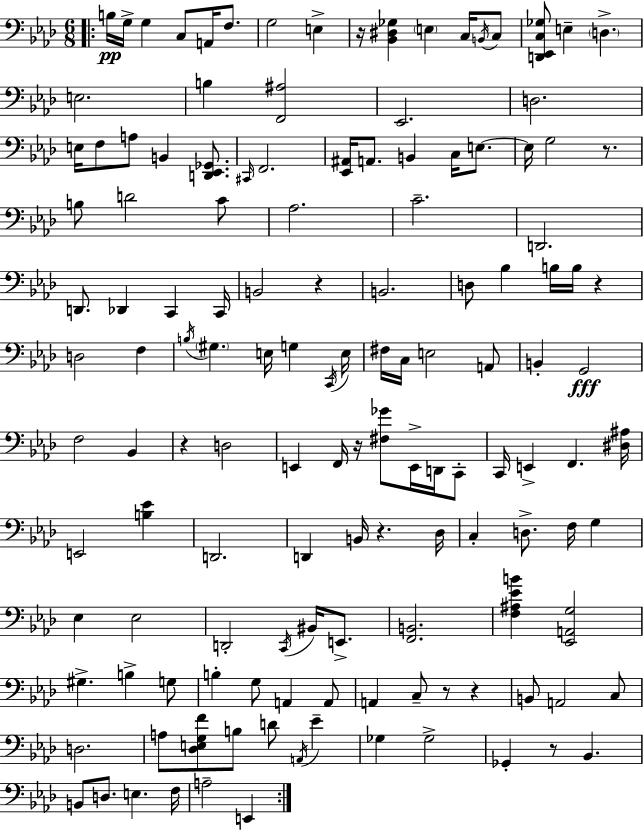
B3/s G3/s G3/q C3/e A2/s F3/e. G3/h E3/q R/s [Bb2,D#3,Gb3]/q E3/q C3/s {B2/s} C3/e [D2,Eb2,C3,Gb3]/e E3/q D3/q. E3/h. B3/q [F2,A#3]/h Eb2/h. D3/h. E3/s F3/e A3/e B2/q [D2,Eb2,Gb2]/e. {C#2/s} F2/h. [Eb2,A#2]/s A2/e. B2/q C3/s E3/e. E3/s G3/h R/e. B3/e D4/h C4/e Ab3/h. C4/h. D2/h. D2/e. Db2/q C2/q C2/s B2/h R/q B2/h. D3/e Bb3/q B3/s B3/s R/q D3/h F3/q {B3/s} G#3/q. E3/s G3/q {C2/s} E3/s F#3/s C3/s E3/h A2/e B2/q G2/h F3/h Bb2/q R/q D3/h E2/q F2/s R/s [F#3,Gb4]/e E2/s D2/s C2/e C2/s E2/q F2/q. [D#3,A#3]/s E2/h [B3,Eb4]/q D2/h. D2/q B2/s R/q. Db3/s C3/q D3/e. F3/s G3/q Eb3/q Eb3/h D2/h {C2/s} B#2/s E2/e. [F2,B2]/h. [F3,A#3,Eb4,B4]/q [Eb2,A2,G3]/h G#3/q. B3/q G3/e B3/q G3/e A2/q A2/e A2/q C3/e R/e R/q B2/e A2/h C3/e D3/h. A3/e [Db3,E3,G3,F4]/e B3/e D4/e {A2/s} Eb4/q Gb3/q Gb3/h Gb2/q R/e Bb2/q. B2/e D3/e. E3/q. F3/s A3/h E2/q